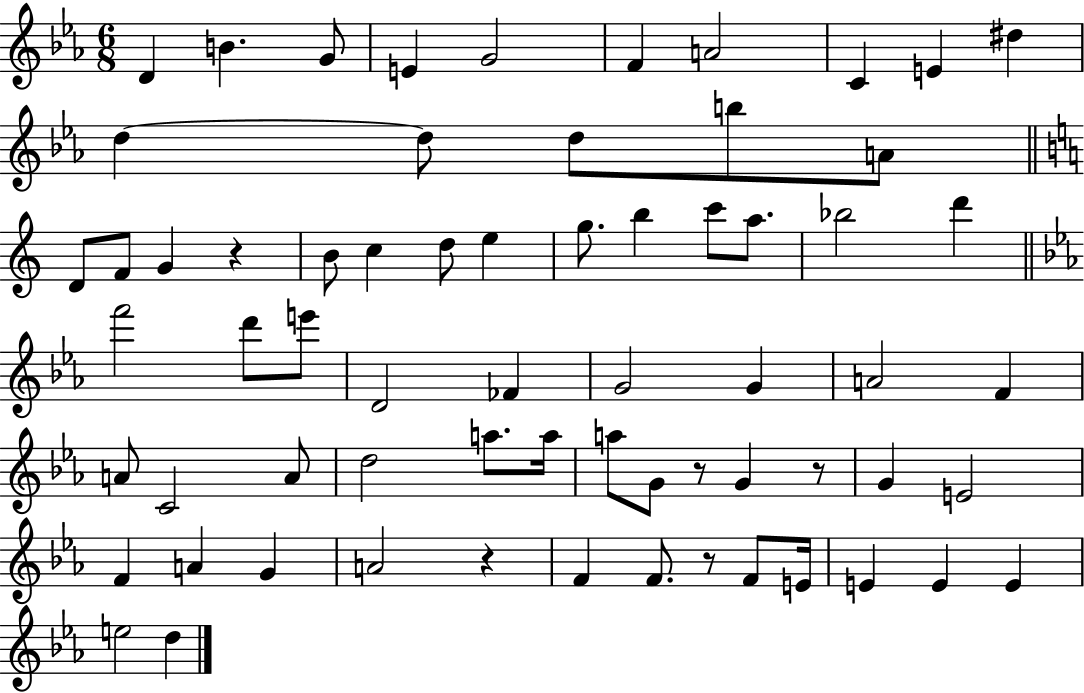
{
  \clef treble
  \numericTimeSignature
  \time 6/8
  \key ees \major
  d'4 b'4. g'8 | e'4 g'2 | f'4 a'2 | c'4 e'4 dis''4 | \break d''4~ d''8 d''8 b''8 a'8 | \bar "||" \break \key c \major d'8 f'8 g'4 r4 | b'8 c''4 d''8 e''4 | g''8. b''4 c'''8 a''8. | bes''2 d'''4 | \break \bar "||" \break \key c \minor f'''2 d'''8 e'''8 | d'2 fes'4 | g'2 g'4 | a'2 f'4 | \break a'8 c'2 a'8 | d''2 a''8. a''16 | a''8 g'8 r8 g'4 r8 | g'4 e'2 | \break f'4 a'4 g'4 | a'2 r4 | f'4 f'8. r8 f'8 e'16 | e'4 e'4 e'4 | \break e''2 d''4 | \bar "|."
}